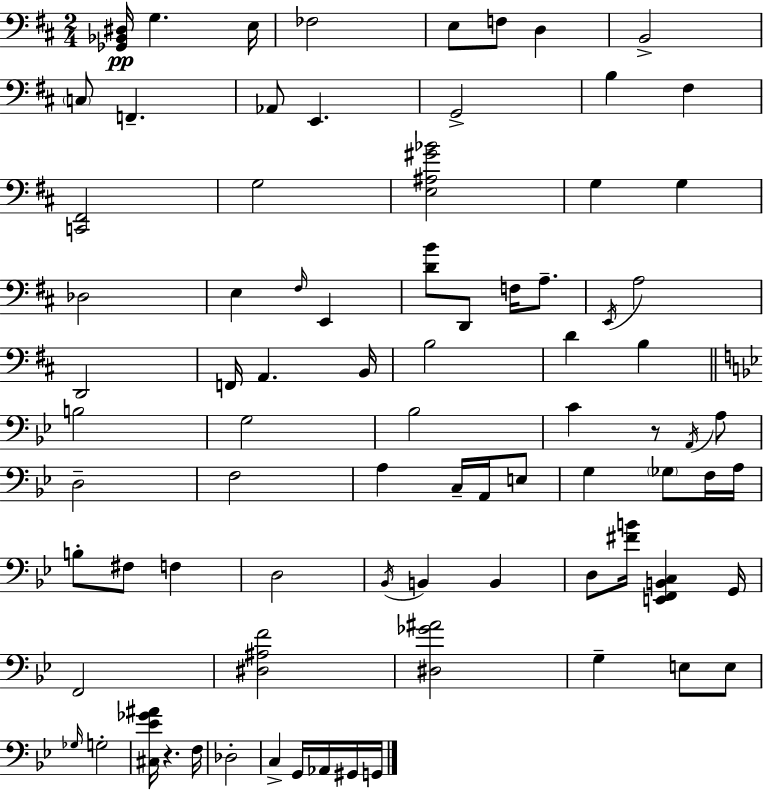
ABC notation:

X:1
T:
M:2/4
L:1/8
K:D clef=bass
!pp![_G,,_B,,^D,]/2 =G,3 E,/2 | _F,4 | E, =F, D,2 | !accent!B,,4 |
=C, !tenuto!=F,,3 | _A,, E,,3 | !accent!G,,4 | B,2 F,2 |
[=C,,F,,]4 | G,4 | [E,^A,^G_B]4 | G,2 G,2 |
_D,4 | E,2 {F,/2} E,,2 | [DB] D,, =F,/2 !tenuto!A,3/2 | {/E,,/2} A,4 |
D,,4 | =F,,/2 A,,3 B,,/2 | B,4 | D2 B,2 ||
K:Bb clef=bass
=B,4 | G,4 | B,4 | C2 z {/A,,/2} A, |
!tenuto!D,4 | F,4 | A,2 !tenuto!C,/2 A,,/2 =E, | G,2 _G, F,/2 A,/2 |
.=B, ^F, =F,2 | D,4 | {/B,,/2} =B,,2 =B,,2 | D, [^F=B]/2 [=E,,=F,,=B,,C,]2 G,,/2 |
F,,4 | [^D,^A,F]4 | [^D,_G^A]4 | !tenuto!G,2 =E, =E, |
{_G,/2} .=G,4 | [^C,E_G^A]/2 z3 F,/2 | ._D,4 | !accent!C,2 G,,/2 _A,,/2 ^G,,/2 =G,,/2 |]